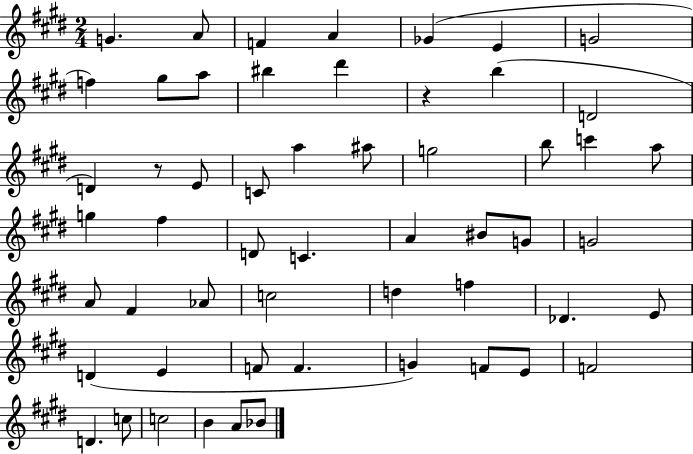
G4/q. A4/e F4/q A4/q Gb4/q E4/q G4/h F5/q G#5/e A5/e B#5/q D#6/q R/q B5/q D4/h D4/q R/e E4/e C4/e A5/q A#5/e G5/h B5/e C6/q A5/e G5/q F#5/q D4/e C4/q. A4/q B#4/e G4/e G4/h A4/e F#4/q Ab4/e C5/h D5/q F5/q Db4/q. E4/e D4/q E4/q F4/e F4/q. G4/q F4/e E4/e F4/h D4/q. C5/e C5/h B4/q A4/e Bb4/e